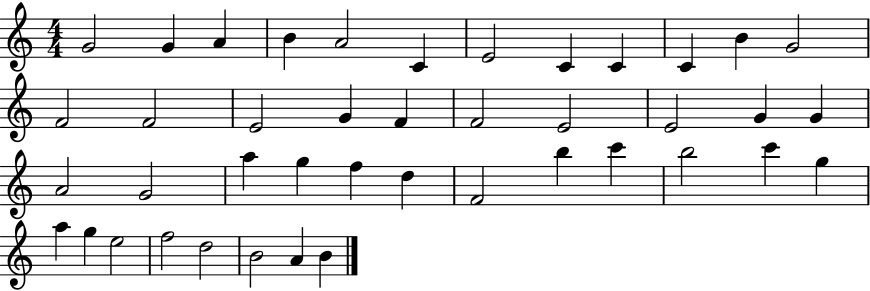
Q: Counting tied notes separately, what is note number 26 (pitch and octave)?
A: G5